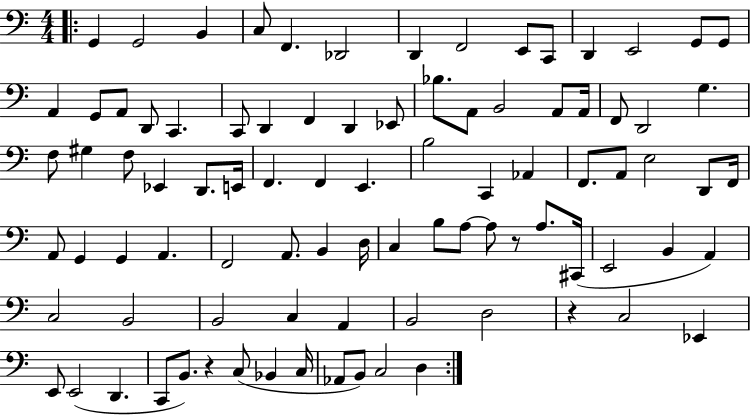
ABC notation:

X:1
T:
M:4/4
L:1/8
K:C clef=bass
|: G,,2 G,,4 B,,2 | C, F,,3 _D,,4 | D,,2 F,,4 E,, C,, | D,,2 E,,4 G,, G,, |
A,,2 G,, A,, D,, C,,3 | C,, D,,2 F,,2 D,,2 _E,, | _B,3/2 A,, =B,,4 A,, A,,/2 | F,, D,,4 G,3 |
F, ^G,2 F, _E,,2 D,,3/2 =E,,/2 | F,,3 F,,2 E,,3 | B,4 C,,2 _A,,2 | F,,3/2 A,, E,4 D,, F,,/2 |
A,, G,,2 G,,2 A,,3 | F,,4 A,,3/2 B,,2 D,/2 | C,2 B, A,- A, z A,3/2 (^C,,/2 | E,,4 B,,2 A,,2) |
C,4 B,,4 | B,,4 C,2 A,,2 | B,,4 D,4 | z2 C,4 _E,,2 |
E,, (E,,4 D,,3 | C,, B,,3/2) z2 (C, _B,,2 C,/2 | _A,, B,,) C,4 D,2 :|